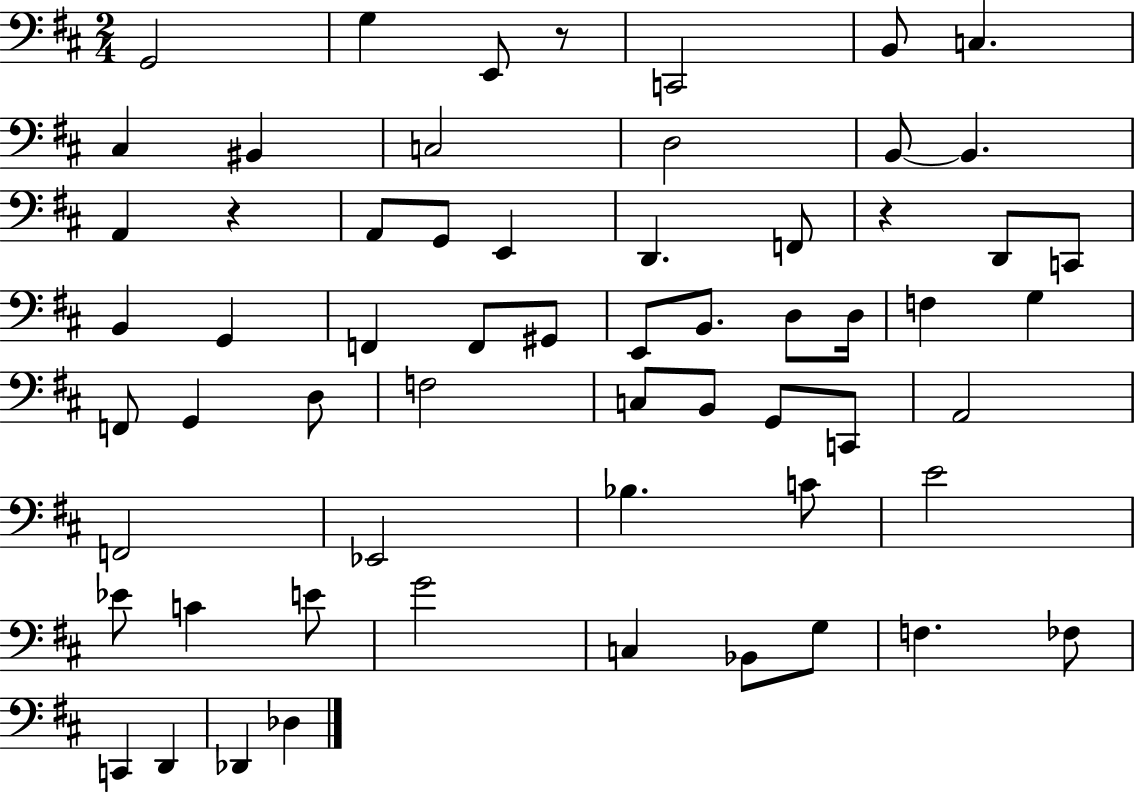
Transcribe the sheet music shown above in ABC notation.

X:1
T:
M:2/4
L:1/8
K:D clef=bass
G,,4 | G,2 E,, z | =C,,4 | B,, =C,3 |
C,2 ^B,,2 | =C,4 | D,4 | B,,- B,,3 |
A,,2 z2 | A,, G,, E,,2 | D,,3 =F,, | z2 D,, =C,, |
B,,2 G,,2 | =F,,2 =F,, ^G,, | E,, B,,3/2 D, D,/2 | =F,2 G,2 |
=F,, G,,2 D, | =F,4 | =C, B,, G,, =C,, | A,,4 |
=F,,4 | _E,,4 | _B,3 =C | E4 |
_E =C2 =E | G4 | =C,2 _B,, G, | =F,3 _F, |
=C,,2 D,,2 | _D,,2 _D,2 |]